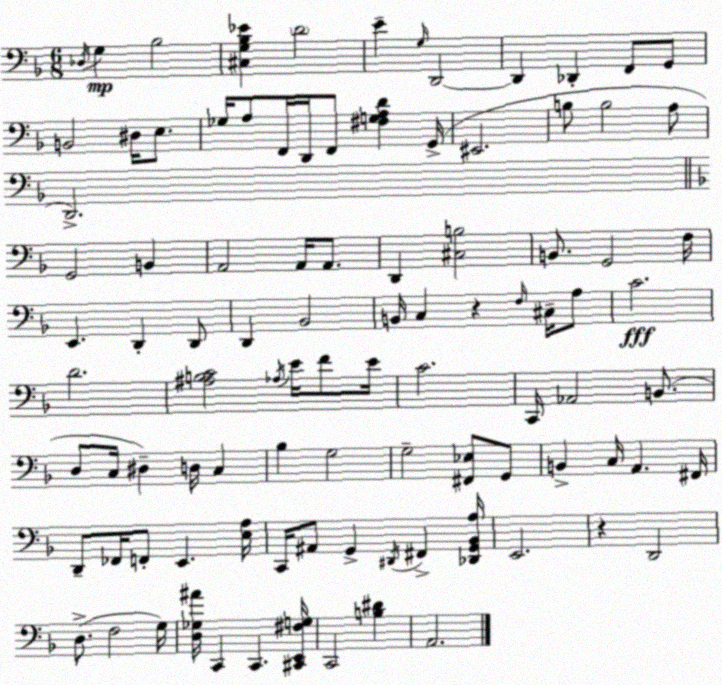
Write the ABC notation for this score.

X:1
T:
M:6/8
L:1/8
K:Dm clef=bass
{/_D,/2} !mp!G,2 B,4 | [^C,G,B,_E]2 D4 | !tenuto!E2 {G,/2} D,,4- | D,,2 ._D,,2 F,, G,, |
=B,,4 ^D,/2 E,3/2 | _G,/2 A, F,,/2 D,,/2 F,, [^F,=G,A,D]2 (!accent!=G,,/2 | ^E,,6 | =B, =B,4 A, |
!accent!D,,6) ||
K:F clef=bass
G,,4 =B,,2 | A,,4 A,,/2 A,,3/2 | D,,2 [^C,=B,]4 | =B,,3/2 G,,4 F,/2 |
E,,3 .D,,2 D,, | D,,2 B,,4 | =B,,/2 C,2 z2 {F,/2} !tenuto!^C,/2 A, | !fff!C6 |
D6 | [^A,=B,C]4 {/_A,/2} E/2 F E/2 | C6 | C,,/2 _A,,4 (=B,,3/2 |
D, C,/2 !tenuto!^D,2) =D,/2 C,2 | B,2 G,4 | !tenuto!G,4 [^F,,_E,] G,, | !accent!=B,,2 C,/2 A,,3 ^F,,/2 |
!tenuto!D,, _F,,/2 .=F,, E,,3 [E,A,]/2 | C,,/2 ^A,, !accent!G,,2 {/^D,,/2} !accent!^F,,2 [_D,,G,,B,,=A,]/2 | E,,6 | z2 D,,4 |
(!accent!D,3/2 F,4 G,/2) | [D,_G,^A]/2 C,,2 C,,3 [^C,,E,,^F,=G,]/2 | C,,4 [=B,^D]2 | A,,6 |]